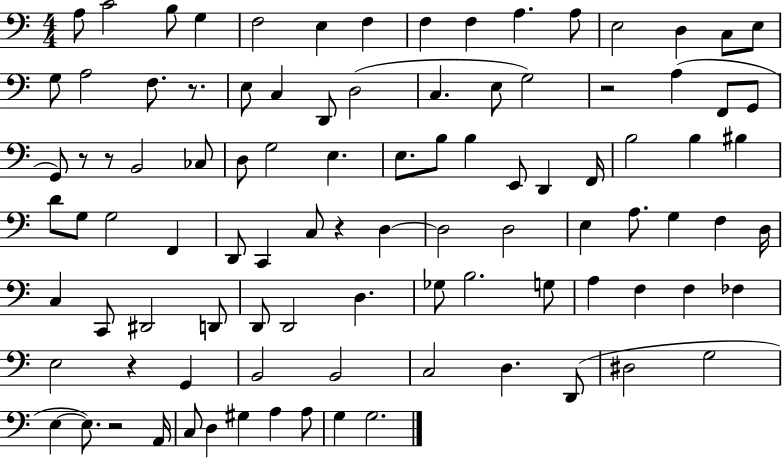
X:1
T:
M:4/4
L:1/8
K:C clef=bass
A, C4 B, G,2 | F,4 E,2 F,2 | F,2 F,2 A,3 A, | E,4 D,2 C, E, |
G, A,4 F,3/2 z3/2 | E, C,2 D,, (D,4 | C,3 E, G,4) | z4 (A,2 F,, G,, |
G,,) z z B,,4 _C, | D, G,4 E,3 | E,3/2 B, B,2 E,, D,,2 F,,/2 | B,4 B,2 ^B,2 |
D G, G,4 F,,2 | D,, C,,2 C, z2 D,2- | D,4 D,4 | E,2 A,3/2 G,2 F,2 D,/2 |
C,2 C,, ^D,,4 =D,, | D,, D,,4 D,3 | _G, B,6 =G, | A,2 F,2 F,2 _F,2 |
E,4 z2 G,,2 | B,,4 B,,4 | C,4 D,3 (D,, | ^D,4 G,4 |
E,2- E,3/2) z4 A,,/2 | C, D,2 ^G,2 A,2 A, | G,2 G,6 |]